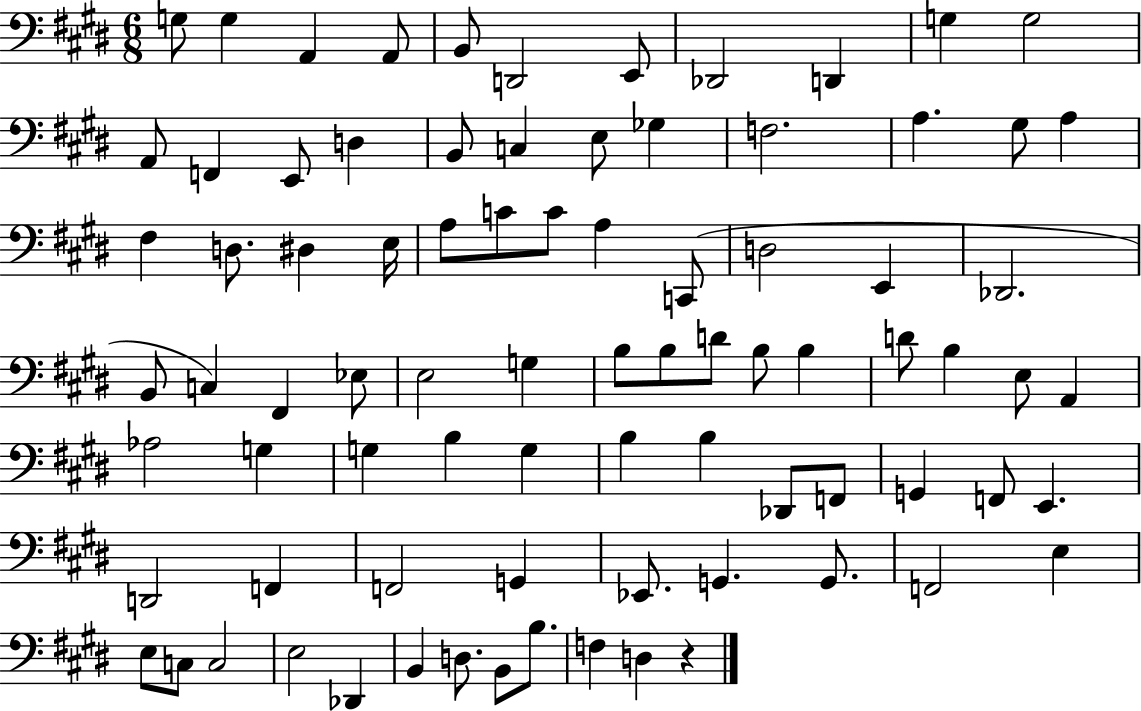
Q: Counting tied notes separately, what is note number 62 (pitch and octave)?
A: E2